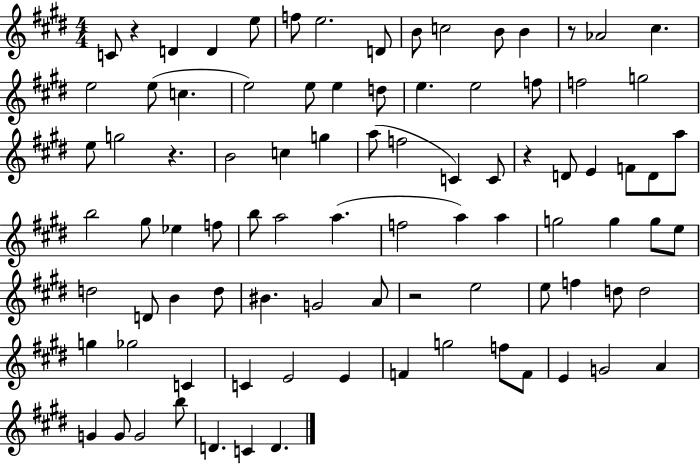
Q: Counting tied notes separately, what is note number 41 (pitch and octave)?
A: G#5